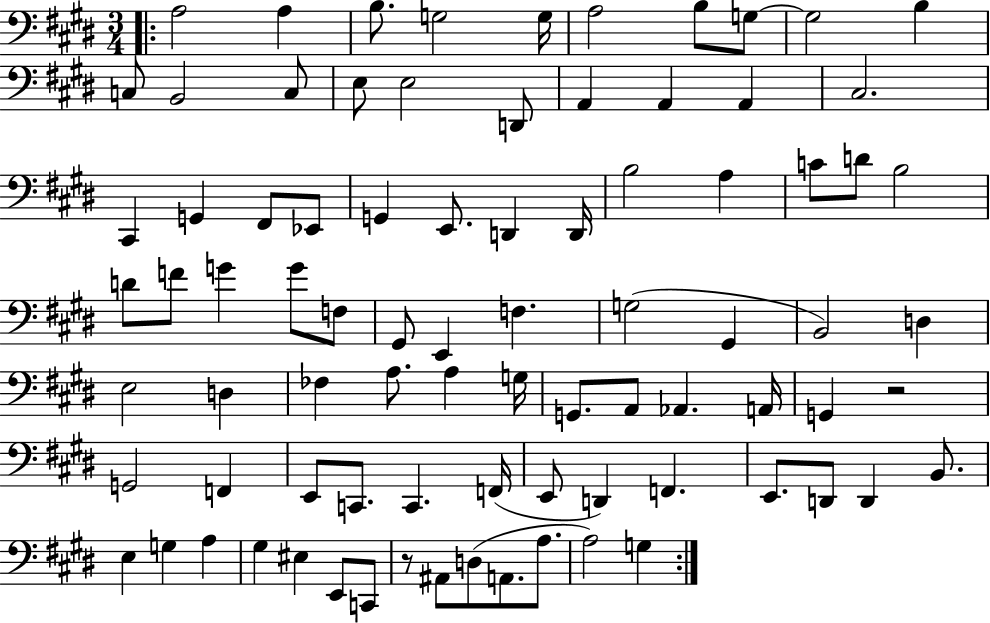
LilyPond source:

{
  \clef bass
  \numericTimeSignature
  \time 3/4
  \key e \major
  \repeat volta 2 { \bar ".|:" a2 a4 | b8. g2 g16 | a2 b8 g8~ | g2 b4 | \break c8 b,2 c8 | e8 e2 d,8 | a,4 a,4 a,4 | cis2. | \break cis,4 g,4 fis,8 ees,8 | g,4 e,8. d,4 d,16 | b2 a4 | c'8 d'8 b2 | \break d'8 f'8 g'4 g'8 f8 | gis,8 e,4 f4. | g2( gis,4 | b,2) d4 | \break e2 d4 | fes4 a8. a4 g16 | g,8. a,8 aes,4. a,16 | g,4 r2 | \break g,2 f,4 | e,8 c,8. c,4. f,16( | e,8 d,4) f,4. | e,8. d,8 d,4 b,8. | \break e4 g4 a4 | gis4 eis4 e,8 c,8 | r8 ais,8 d8( a,8. a8. | a2) g4 | \break }
}